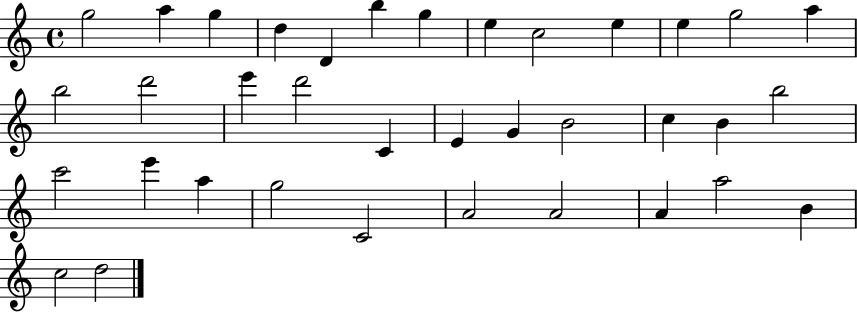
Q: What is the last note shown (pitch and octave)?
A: D5